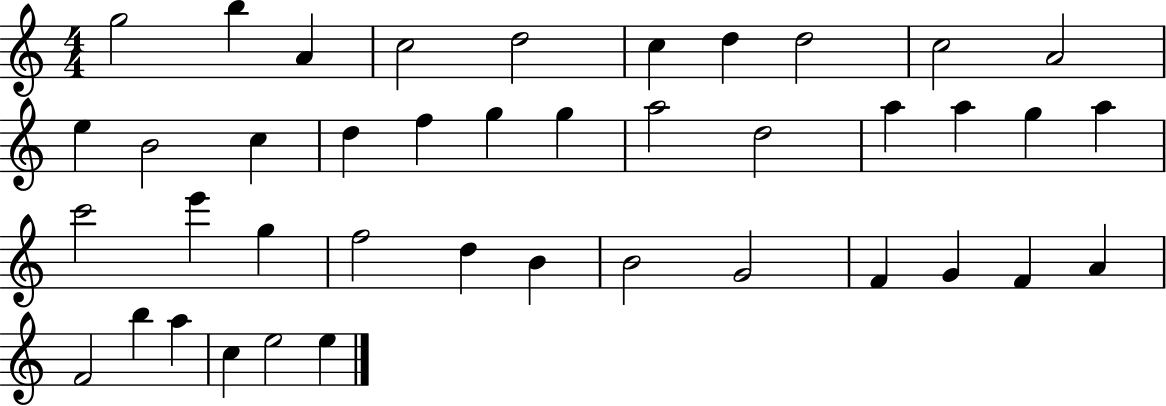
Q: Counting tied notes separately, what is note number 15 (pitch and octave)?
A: F5